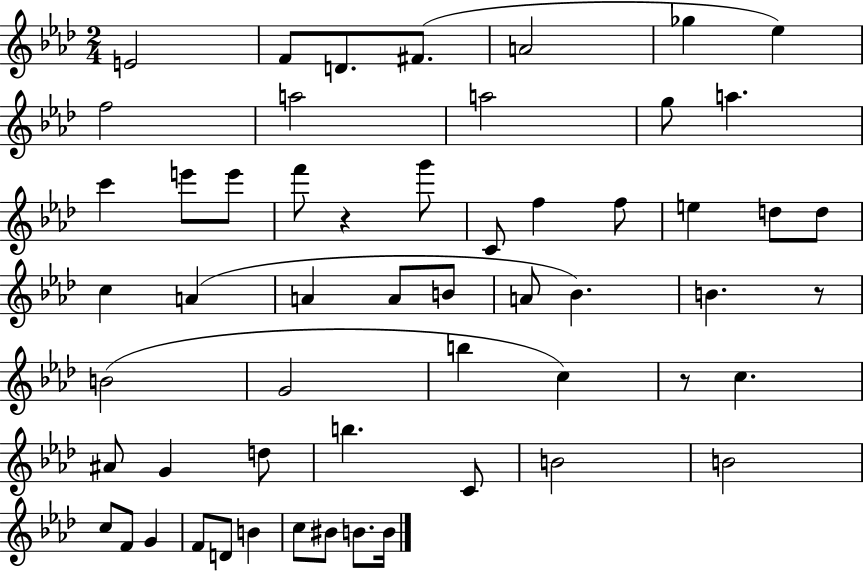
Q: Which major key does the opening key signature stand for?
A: Ab major